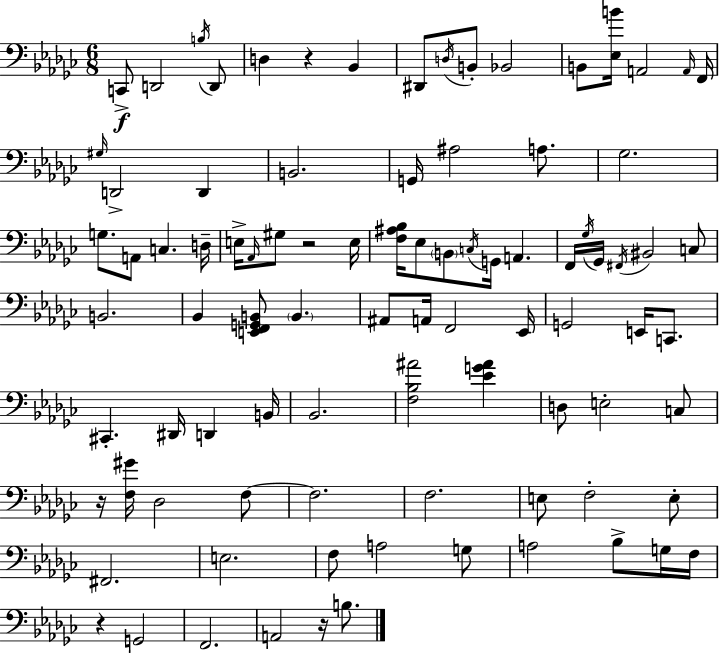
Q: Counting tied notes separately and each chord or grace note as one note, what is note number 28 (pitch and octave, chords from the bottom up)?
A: E3